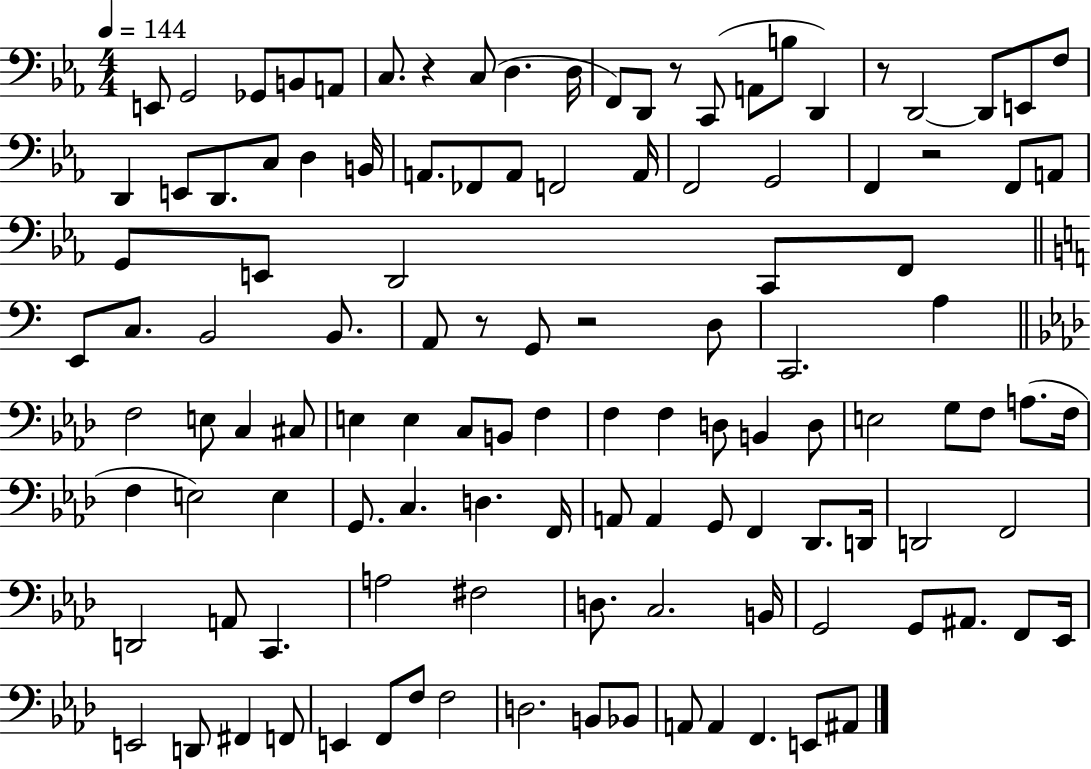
E2/e G2/h Gb2/e B2/e A2/e C3/e. R/q C3/e D3/q. D3/s F2/e D2/e R/e C2/e A2/e B3/e D2/q R/e D2/h D2/e E2/e F3/e D2/q E2/e D2/e. C3/e D3/q B2/s A2/e. Fb2/e A2/e F2/h A2/s F2/h G2/h F2/q R/h F2/e A2/e G2/e E2/e D2/h C2/e F2/e E2/e C3/e. B2/h B2/e. A2/e R/e G2/e R/h D3/e C2/h. A3/q F3/h E3/e C3/q C#3/e E3/q E3/q C3/e B2/e F3/q F3/q F3/q D3/e B2/q D3/e E3/h G3/e F3/e A3/e. F3/s F3/q E3/h E3/q G2/e. C3/q. D3/q. F2/s A2/e A2/q G2/e F2/q Db2/e. D2/s D2/h F2/h D2/h A2/e C2/q. A3/h F#3/h D3/e. C3/h. B2/s G2/h G2/e A#2/e. F2/e Eb2/s E2/h D2/e F#2/q F2/e E2/q F2/e F3/e F3/h D3/h. B2/e Bb2/e A2/e A2/q F2/q. E2/e A#2/e